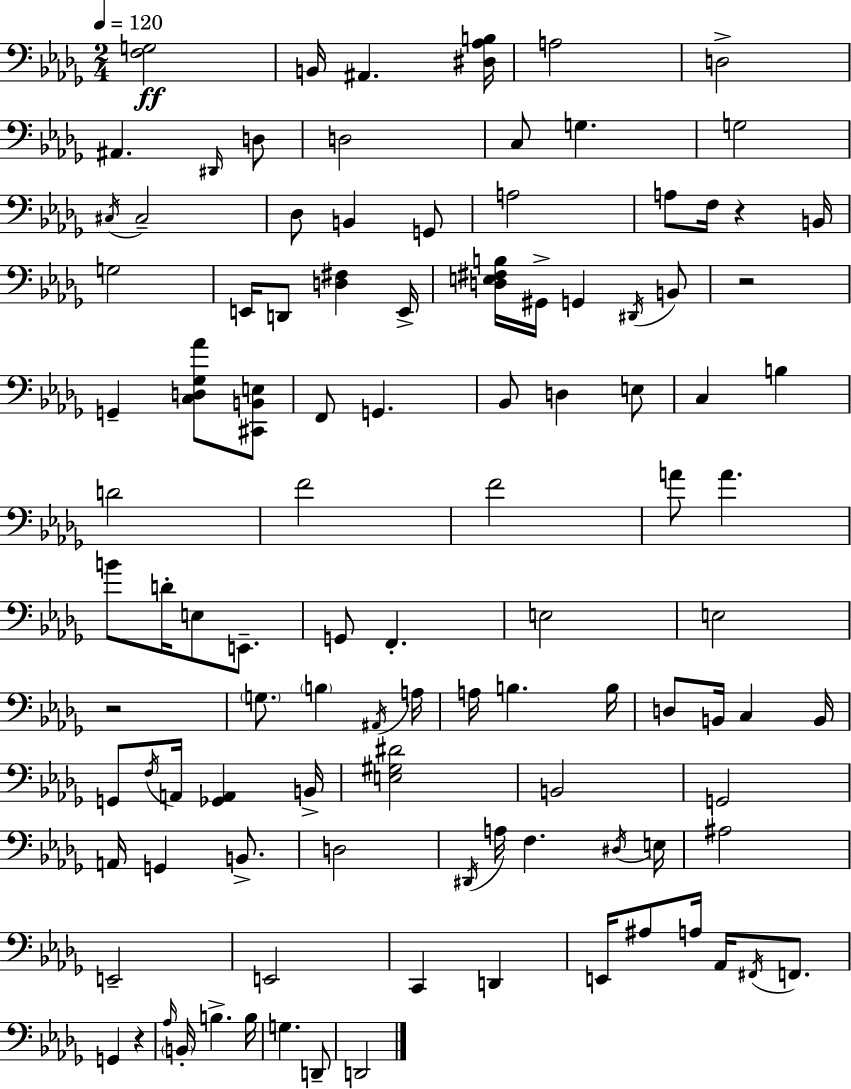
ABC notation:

X:1
T:
M:2/4
L:1/8
Q:1/4=120
K:Bbm clef=bass
!ff![F,=G,]4 | =B,,/2 ^A,,3 [^D,_A,=B,]/2 | =A,4 | !accent!=D,4 |
^A,,3 {^D,,/2} =D, | =D,4 | C, =G,3 | =G,4 |
{/^C,/2} !tenuto!^C,4 | D, =B,,2 =G,, | =A,4 | =A, F,/2 z2 =B,,/2 |
=G,4 | =E,,/2 =D,, [=D,^F,]2 !accent!=E,,/2 | [=D,=E,^F,=B,]/2 !accent!^G,,/2 =G,,2 {/^D,,/2} =B,, | z4 |
!tenuto!=G,,2 [C,=D,_G,A] [^C,,=B,,=E,] | F,, =G,,3 | B,, =D,2 =E, | C,2 =B,2 |
=D4 | F4 | F4 | =A =A3 |
=B .=D/2 =E, !tenuto!=E,,3/2 | =G,, .F,,3 | =E,4 | =E,4 |
z4 | =G,3/2 =B,2 {/^A,,/2} =A,/2 | =A,/2 =B,3 =B,/2 | =D, =B,,/2 C,2 =B,,/2 |
=G,, {/F,/2} =A,,/2 [_G,,=A,,]2 !accent!=B,,/2 | [=E,^G,^D]4 | =B,,4 | =G,,4 |
=A,,/2 =G,,2 !accent!=B,,3/2 | =D,4 | {/^D,,/2} =A,/2 F,3 {/^D,/2} =E,/2 | ^A,4 |
!tenuto!=E,,4 | =E,,4 | C,,2 =D,,2 | =E,,/2 ^A, =A,/2 _A,,/2 {/^F,,/2} =F,,3/2 |
=G,,2 z2 | {A,/2} .=B,,/2 !accent!=B,3 =B,/2 | =G,3 !tenuto!=D,, | =D,,4 |]